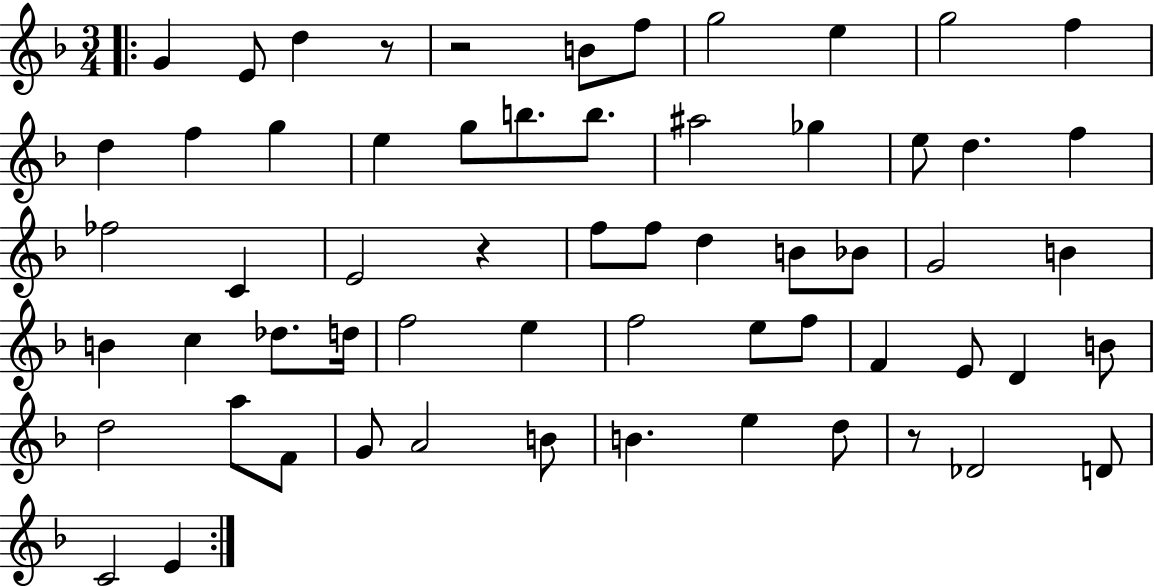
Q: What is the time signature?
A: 3/4